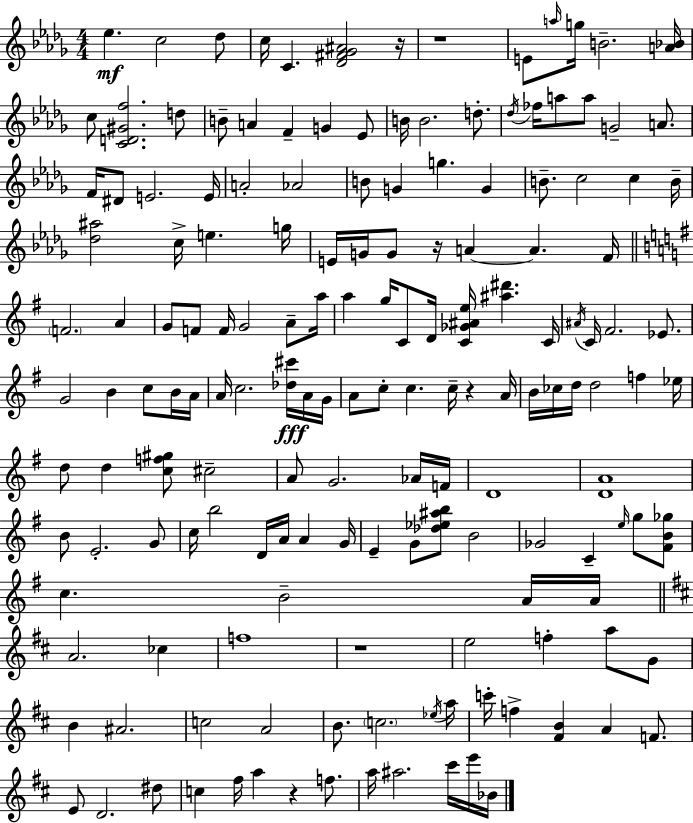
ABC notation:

X:1
T:
M:4/4
L:1/8
K:Bbm
!mf!e3 c4 d | c/2 C3 [D^FG^A]4 z/2 | z8 | =E {=a/2} =g/2 !tenuto!=B6 [=A_B]/2 |
c [C=D^Gf]6 =d | !tenuto!=B =A2 !tenuto!F2 =G2 E | =B/2 =B6 .=d3/2 | {/d/2} _f/2 =a =a !tenuto!=G4 =A3/2 |
F/2 ^D =E6 =E/2 | .=A4 _A4 | =B =G2 =g3 =G2 | !tenuto!=B3/2 c4 c2 !tenuto!=B/2 |
[d^a]4 !accent!c/2 =e3 =g/2 | =E/2 =G/2 =G z/2 =A2- =A3 F/2 ||
K:G
=F6 A2 | G =F =F/2 G4 !tenuto!A a/2 | a2 g/2 C D/2 [C_G^Ae]/2 [^a^d']3 C/2 | {/^A/2} C/2 F6 _E3/2 |
G4 B2 c B/2 A/2 | A/2 c6 !fff![_d^c']/2 A/2 G/2 | A .c c3 !tenuto!c/2 z2 A/2 | B/2 _c/2 d/2 d4 =f2 _e/2 |
d d2 [c=f^g] !tenuto!^c4 | A G6 _A/2 =F/2 | D8 | [DA]8 |
B .E6 G | c/2 b4 D/2 A/2 A2 G/2 | !tenuto!E2 G [_d_e^ab] B4 | _G4 !tenuto!C2 {e/2} =g [FB_g] |
c3 !tenuto!B4 A/2 A/2 ||
K:D
A6 _c2 | =f8 | z8 | e4 .=f2 a G |
B2 ^A6 | =c4 A4 | B3/2 =c6 {/_e/2} a/2 | .=c'/2 !accent!=f2 [^FB]2 A2 =F3/2 |
E D6 ^d | =c2 f/2 a2 z2 =f3/2 | a/2 ^a6 c'/2 e'/2 _B/2 |]